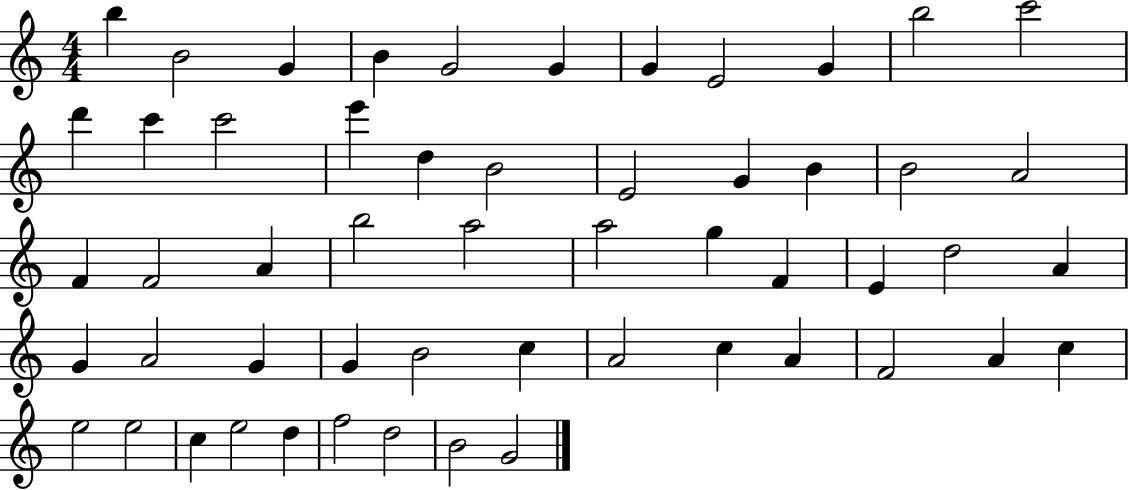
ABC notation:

X:1
T:
M:4/4
L:1/8
K:C
b2 B4 G2 | B2 G4 G2 | G2 E4 G2 | b4 c'4 |
d'2 c'2 c'4 | e'2 d2 B4 | E4 G2 B2 | B4 A4 |
F2 F4 A2 | b4 a4 | a4 g2 F2 | E2 d4 A2 |
G2 A4 G2 | G2 B4 c2 | A4 c2 A2 | F4 A2 c2 |
e4 e4 | c2 e4 d2 | f4 d4 | B4 G4 |]